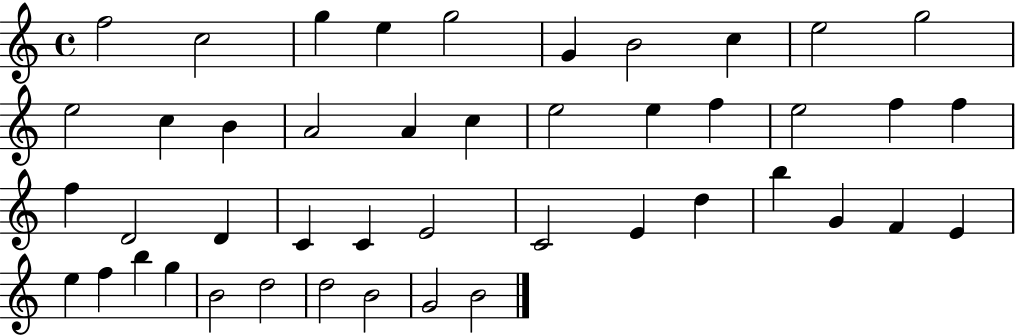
X:1
T:
M:C
L:1/8
K:C
f4 c4 | g2 e2 g4 | G2 B4 c2 | e4 g4 |
e4 c2 B2 | A4 A2 c2 | e4 e2 f2 | e4 f2 f2 |
f2 D4 D2 | C2 C2 E4 | C4 E2 d2 | b2 G2 F2 E2 |
e2 f2 b2 g2 | B4 d4 | d4 B4 | G4 B4 |]